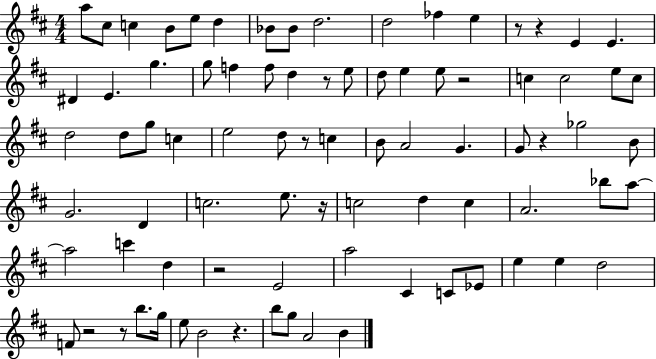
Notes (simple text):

A5/e C#5/e C5/q B4/e E5/e D5/q Bb4/e Bb4/e D5/h. D5/h Fb5/q E5/q R/e R/q E4/q E4/q. D#4/q E4/q. G5/q. G5/e F5/q F5/e D5/q R/e E5/e D5/e E5/q E5/e R/h C5/q C5/h E5/e C5/e D5/h D5/e G5/e C5/q E5/h D5/e R/e C5/q B4/e A4/h G4/q. G4/e R/q Gb5/h B4/e G4/h. D4/q C5/h. E5/e. R/s C5/h D5/q C5/q A4/h. Bb5/e A5/e A5/h C6/q D5/q R/h E4/h A5/h C#4/q C4/e Eb4/e E5/q E5/q D5/h F4/e R/h R/e B5/e. G5/s E5/e B4/h R/q. B5/e G5/e A4/h B4/q